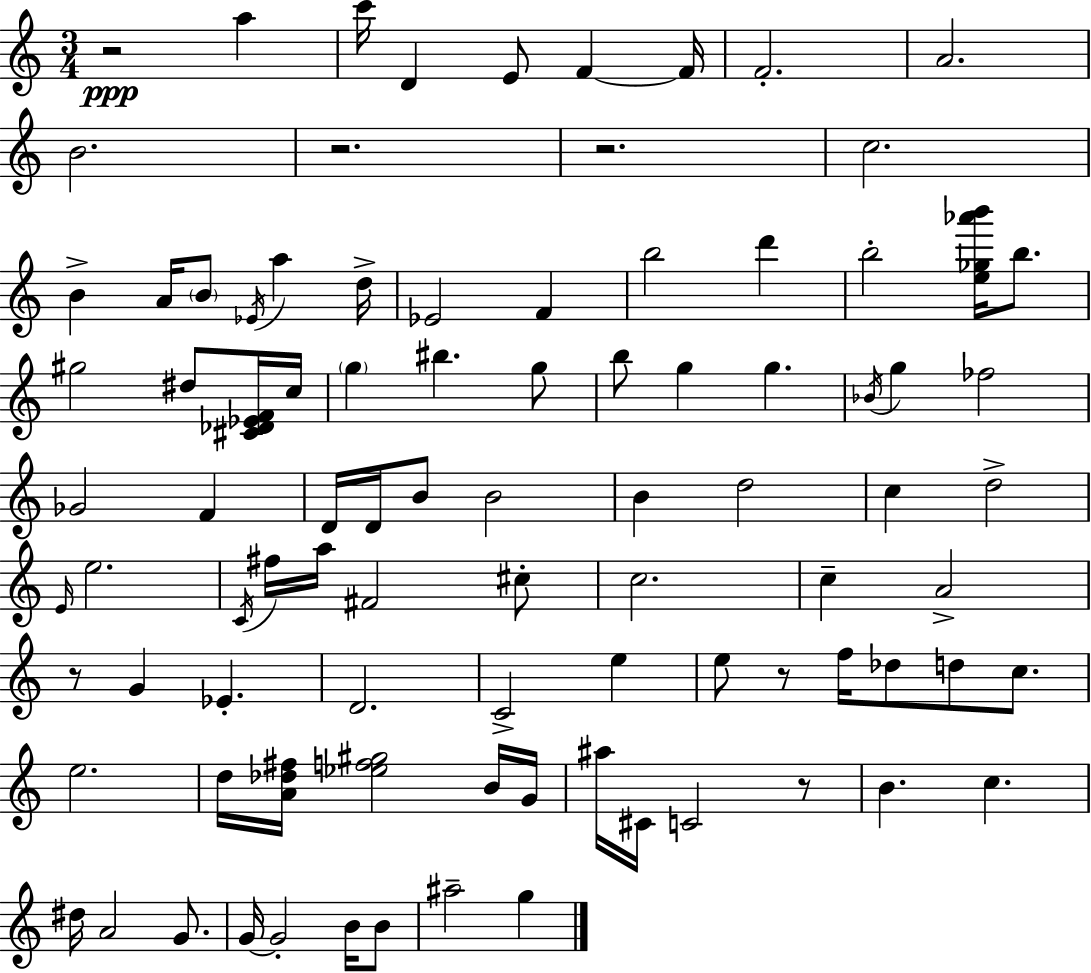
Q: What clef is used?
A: treble